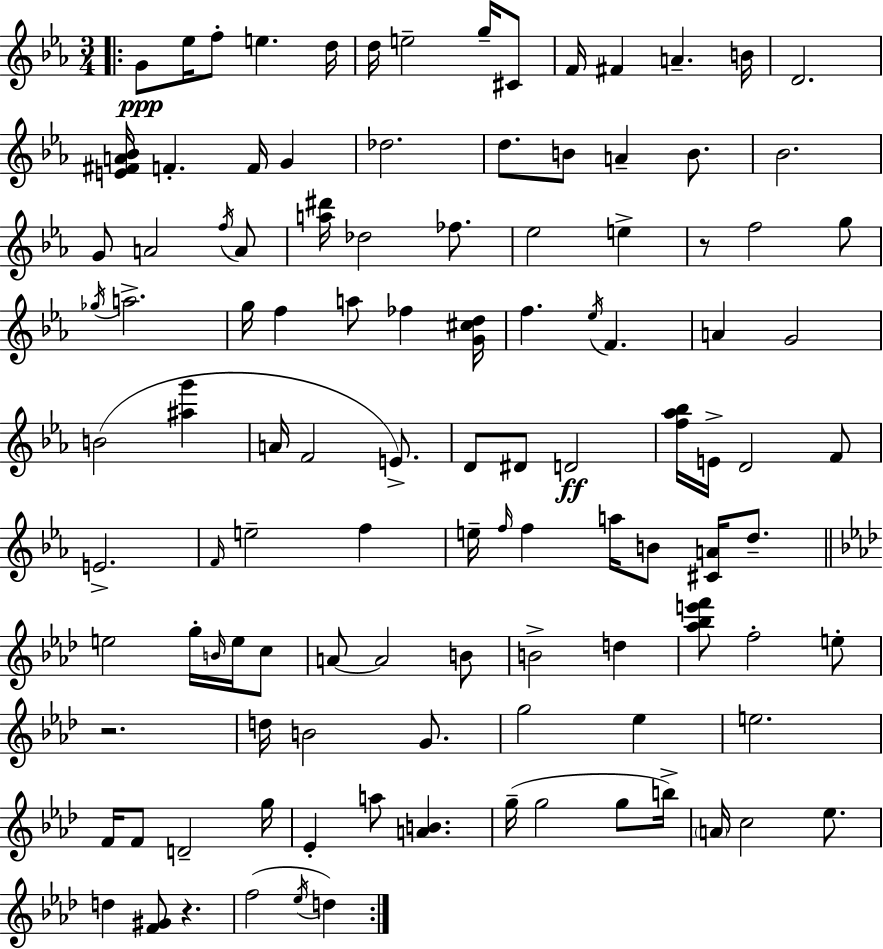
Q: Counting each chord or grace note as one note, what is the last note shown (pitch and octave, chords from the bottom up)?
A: D5